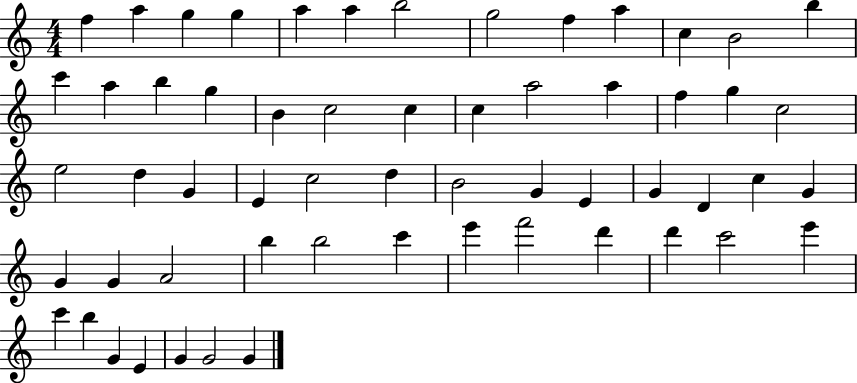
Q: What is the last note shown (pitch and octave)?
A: G4